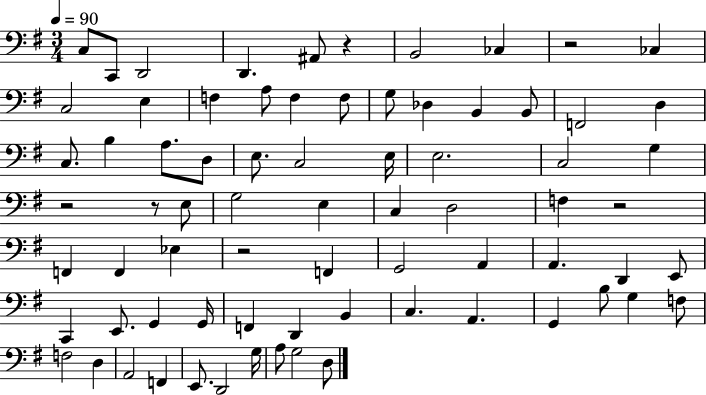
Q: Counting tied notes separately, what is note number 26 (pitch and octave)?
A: C3